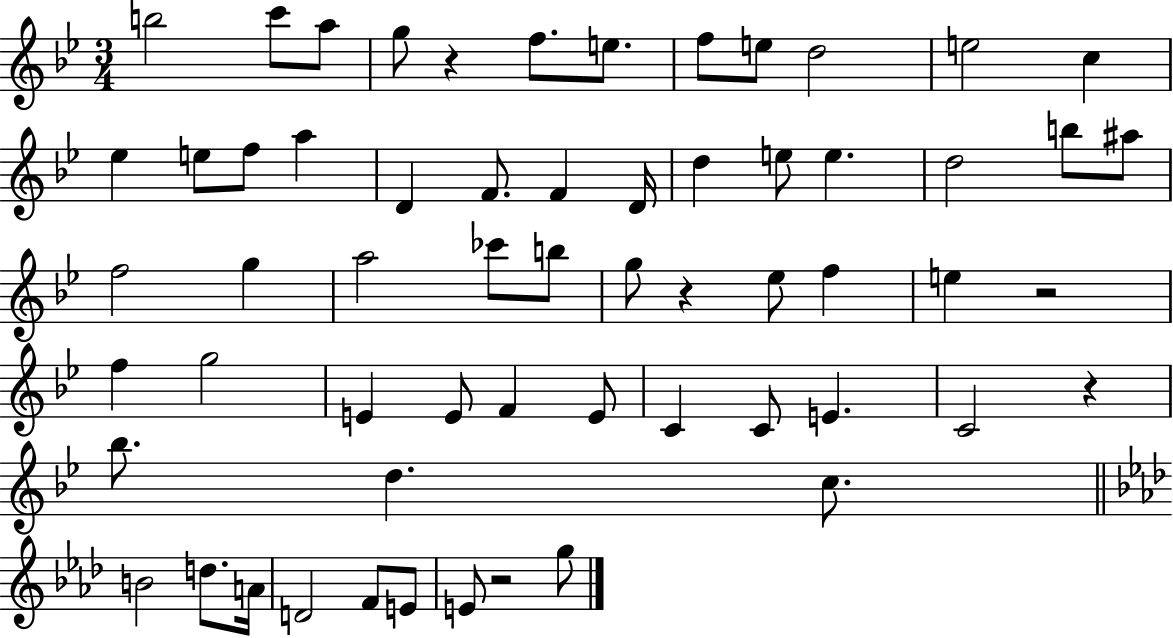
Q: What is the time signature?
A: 3/4